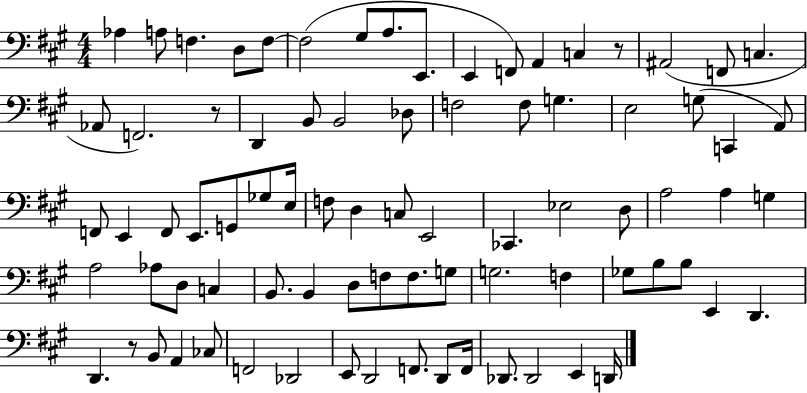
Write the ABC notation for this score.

X:1
T:
M:4/4
L:1/8
K:A clef=bass
_A,2 =A, =F,3 D, =F,- | (=F,4 G, A,3/2 E,,3/2 | E,,2 =F,,) A,,2 =C,2 z | (^A,,4 =F,, =C,3 |
_A,, =F,,6) z | D,,2 B,, B,,4 _D, | =F,4 =F, =G,3 | E,4 (=G, =C,,2 A,,) |
=F,, E,,2 =F,, E,,3/2 =G,, _G, E,/2 | =F, D,2 =C, E,,4 | _C,,3 _E,4 D, | A,4 A,2 =G,2 |
A,4 _A, D, =C,2 | B,,3/2 B,,2 D, =F, =F,3/2 =G, | =G,6 =F,2 | _G, B, B, E,,2 D,,3 |
D,,3 z B,, A,,2 _C, | =F,,4 _D,,4 | E,, D,,4 =F,,3/2 D,, =F,,/2 | _D,,3/2 _D,,4 E,,2 =D,,/2 |]